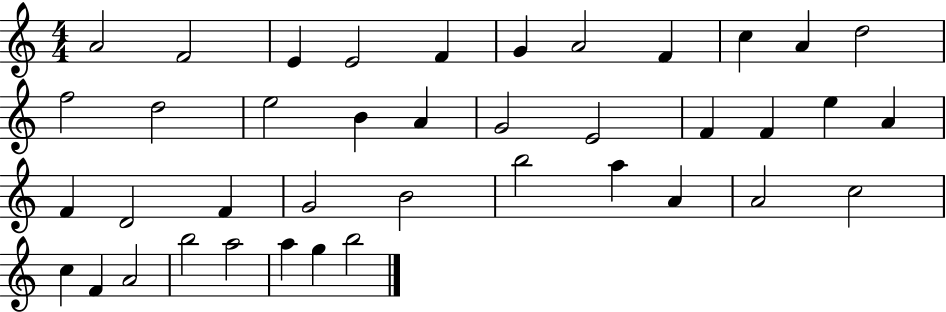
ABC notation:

X:1
T:
M:4/4
L:1/8
K:C
A4 F4 | E2 E4 F2 | G2 A4 F2 | c2 A2 d4 |
f4 d4 | e4 B2 A2 | G4 E4 | F2 F2 e2 A2 |
F2 D4 F2 | G4 B4 | b4 a2 A2 | A4 c4 |
c2 F2 A4 | b4 a4 | a2 g2 b4 |]